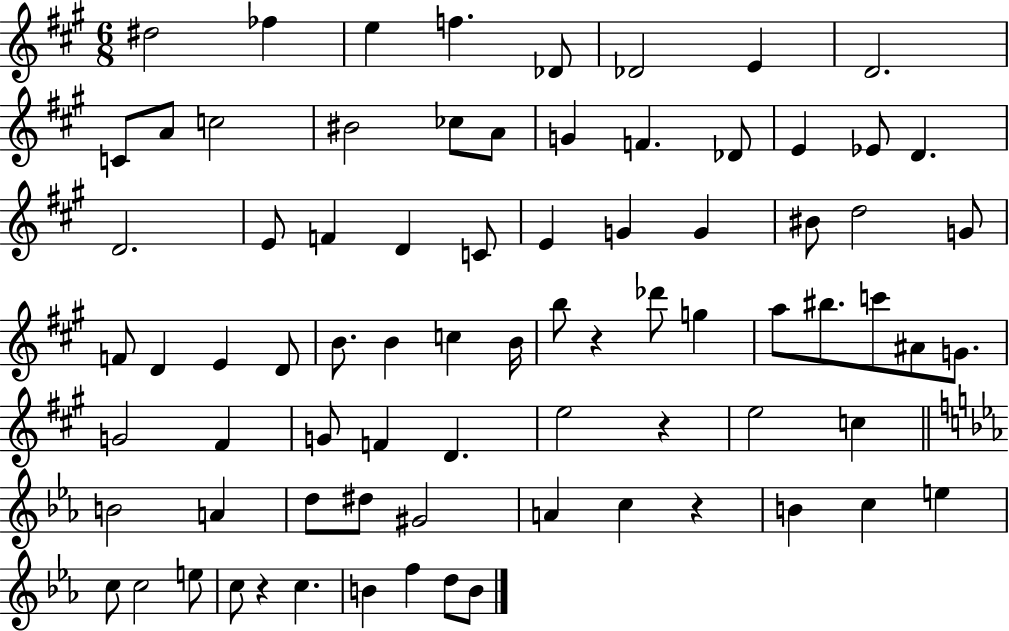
{
  \clef treble
  \numericTimeSignature
  \time 6/8
  \key a \major
  dis''2 fes''4 | e''4 f''4. des'8 | des'2 e'4 | d'2. | \break c'8 a'8 c''2 | bis'2 ces''8 a'8 | g'4 f'4. des'8 | e'4 ees'8 d'4. | \break d'2. | e'8 f'4 d'4 c'8 | e'4 g'4 g'4 | bis'8 d''2 g'8 | \break f'8 d'4 e'4 d'8 | b'8. b'4 c''4 b'16 | b''8 r4 des'''8 g''4 | a''8 bis''8. c'''8 ais'8 g'8. | \break g'2 fis'4 | g'8 f'4 d'4. | e''2 r4 | e''2 c''4 | \break \bar "||" \break \key ees \major b'2 a'4 | d''8 dis''8 gis'2 | a'4 c''4 r4 | b'4 c''4 e''4 | \break c''8 c''2 e''8 | c''8 r4 c''4. | b'4 f''4 d''8 b'8 | \bar "|."
}